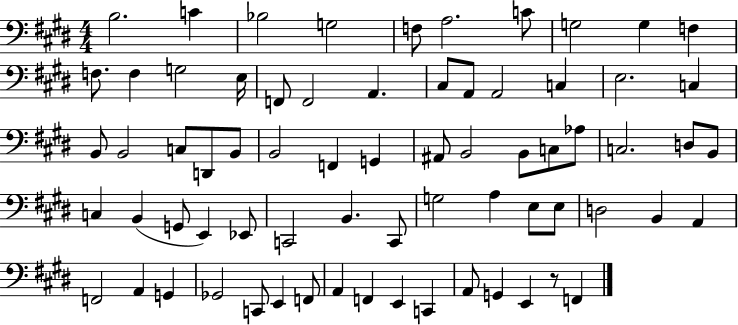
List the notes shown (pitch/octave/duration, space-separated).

B3/h. C4/q Bb3/h G3/h F3/e A3/h. C4/e G3/h G3/q F3/q F3/e. F3/q G3/h E3/s F2/e F2/h A2/q. C#3/e A2/e A2/h C3/q E3/h. C3/q B2/e B2/h C3/e D2/e B2/e B2/h F2/q G2/q A#2/e B2/h B2/e C3/e Ab3/e C3/h. D3/e B2/e C3/q B2/q G2/e E2/q Eb2/e C2/h B2/q. C2/e G3/h A3/q E3/e E3/e D3/h B2/q A2/q F2/h A2/q G2/q Gb2/h C2/e E2/q F2/e A2/q F2/q E2/q C2/q A2/e G2/q E2/q R/e F2/q